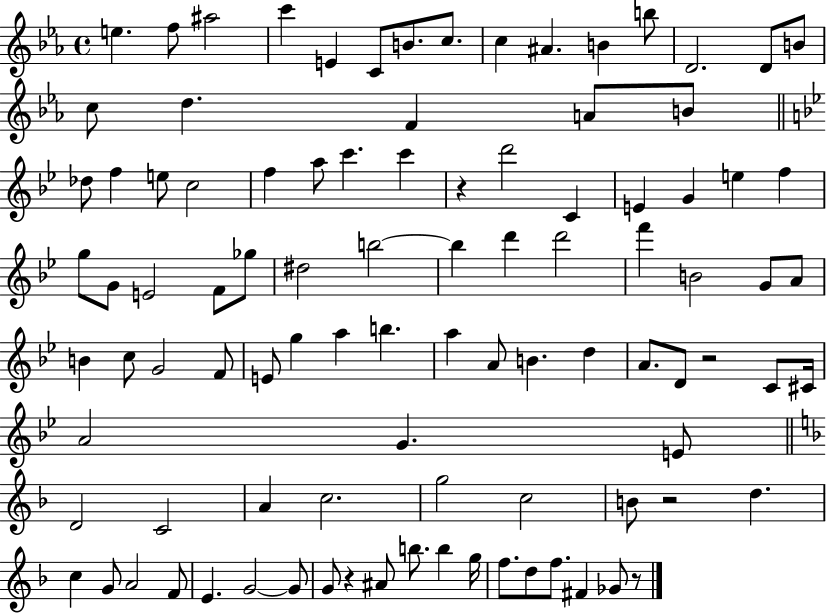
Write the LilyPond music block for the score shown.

{
  \clef treble
  \time 4/4
  \defaultTimeSignature
  \key ees \major
  e''4. f''8 ais''2 | c'''4 e'4 c'8 b'8. c''8. | c''4 ais'4. b'4 b''8 | d'2. d'8 b'8 | \break c''8 d''4. f'4 a'8 b'8 | \bar "||" \break \key g \minor des''8 f''4 e''8 c''2 | f''4 a''8 c'''4. c'''4 | r4 d'''2 c'4 | e'4 g'4 e''4 f''4 | \break g''8 g'8 e'2 f'8 ges''8 | dis''2 b''2~ | b''4 d'''4 d'''2 | f'''4 b'2 g'8 a'8 | \break b'4 c''8 g'2 f'8 | e'8 g''4 a''4 b''4. | a''4 a'8 b'4. d''4 | a'8. d'8 r2 c'8 cis'16 | \break a'2 g'4. e'8 | \bar "||" \break \key d \minor d'2 c'2 | a'4 c''2. | g''2 c''2 | b'8 r2 d''4. | \break c''4 g'8 a'2 f'8 | e'4. g'2~ g'8 | g'8 r4 ais'8 b''8. b''4 g''16 | f''8. d''8 f''8. fis'4 ges'8 r8 | \break \bar "|."
}